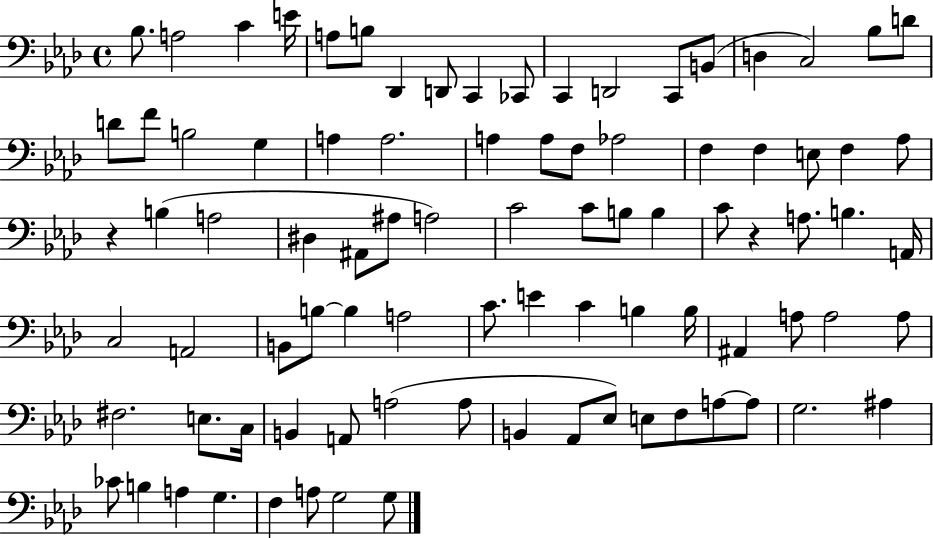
{
  \clef bass
  \time 4/4
  \defaultTimeSignature
  \key aes \major
  bes8. a2 c'4 e'16 | a8 b8 des,4 d,8 c,4 ces,8 | c,4 d,2 c,8 b,8( | d4 c2) bes8 d'8 | \break d'8 f'8 b2 g4 | a4 a2. | a4 a8 f8 aes2 | f4 f4 e8 f4 aes8 | \break r4 b4( a2 | dis4 ais,8 ais8 a2) | c'2 c'8 b8 b4 | c'8 r4 a8. b4. a,16 | \break c2 a,2 | b,8 b8~ b4 a2 | c'8. e'4 c'4 b4 b16 | ais,4 a8 a2 a8 | \break fis2. e8. c16 | b,4 a,8 a2( a8 | b,4 aes,8 ees8) e8 f8 a8~ a8 | g2. ais4 | \break ces'8 b4 a4 g4. | f4 a8 g2 g8 | \bar "|."
}